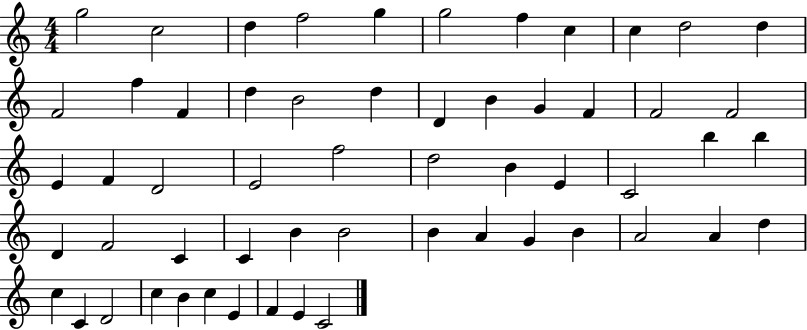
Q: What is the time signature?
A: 4/4